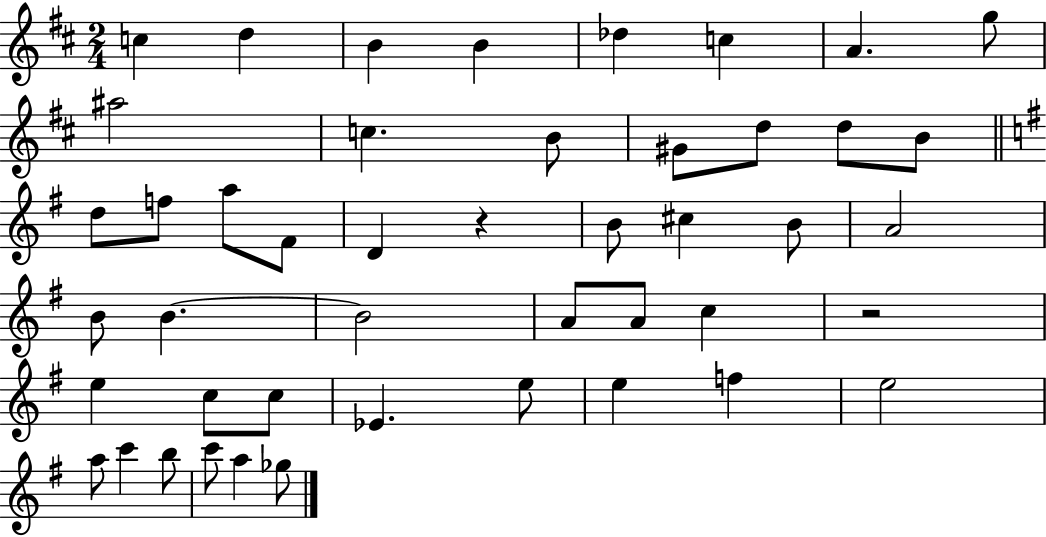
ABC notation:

X:1
T:
M:2/4
L:1/8
K:D
=c2 d2 | B2 B2 | _d2 =c2 | A3 g |
^a4 | =c3 B | ^G d d B ||
K:G
d =f a ^F | D2 z2 | B ^c2 B | A4 |
B B3- | B4 | A A c2 | z4 |
e2 c c | _E3 =e | e2 =f2 | e4 |
a c'2 b | c' a2 _g |]